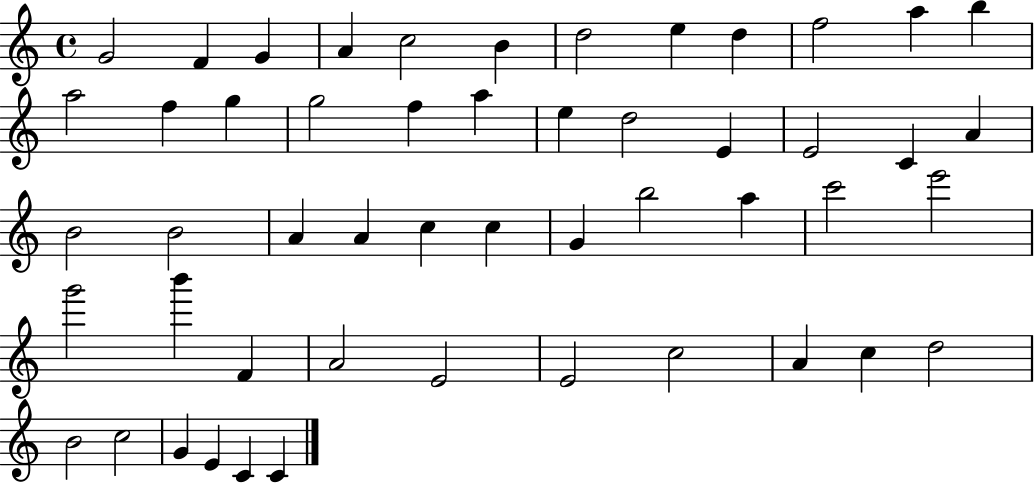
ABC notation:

X:1
T:
M:C
L:1/8
K:C
G4 F2 G2 | A2 c4 B2 | d4 e2 d2 | f4 a2 b2 |
a4 f2 g2 | g4 f2 a2 | e2 d4 E2 | E4 C2 A2 |
B4 B4 | A2 A2 c2 c2 | G2 b4 a2 | c'4 e'4 |
g'4 b'2 F2 | A4 E4 | E4 c4 | A2 c2 d4 |
B4 c4 | G2 E2 C2 C2 |]